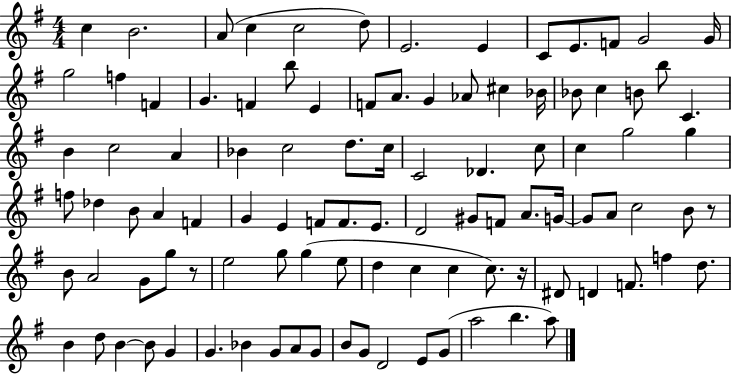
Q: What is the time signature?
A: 4/4